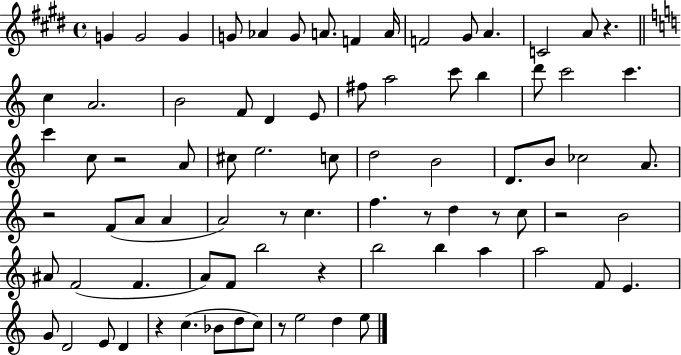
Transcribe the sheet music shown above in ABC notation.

X:1
T:
M:C
L:1/8
K:E
=G2 =G4 =G2 | =G _A2 =G =A3/2 =F2 =A/2 | =F4 G A3 | =C4 A z3 ||
K:C
c2 A6 | B4 F D2 E | ^f a4 c' b2 | d' c'4 c'3 |
c'2 c z4 A | ^c e6 =c | d4 B4 | D3/2 B _c4 A3/2 |
z4 (F A A2 | A4) z c3 | f3 z d2 z c | z4 B4 |
^A (F4 F3 | A) F b4 z2 | b4 b2 a2 | a4 F E3 |
G D4 E D2 | z2 (c3 _B d c) | z e4 d2 e |]